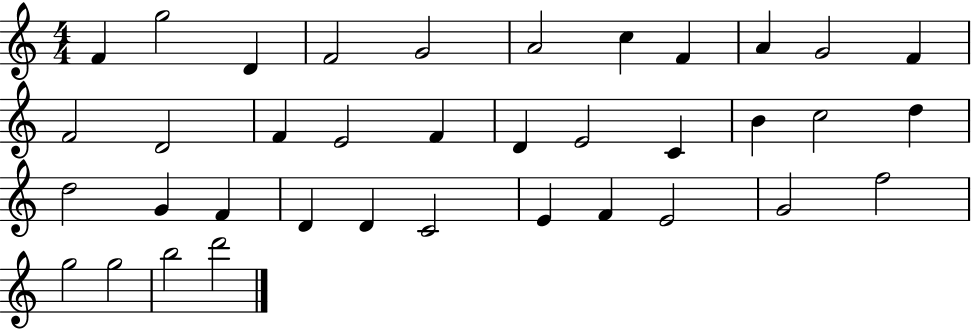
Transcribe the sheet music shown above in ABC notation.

X:1
T:
M:4/4
L:1/8
K:C
F2 g4 D2 | F4 G4 | A4 c2 F2 | A2 G4 F2 |
F4 D4 | F2 E4 F2 | D2 E4 C2 | B2 c4 d2 |
d4 G2 F2 | D2 D2 C4 | E2 F2 E4 | G4 f4 |
g4 g4 | b4 d'4 |]